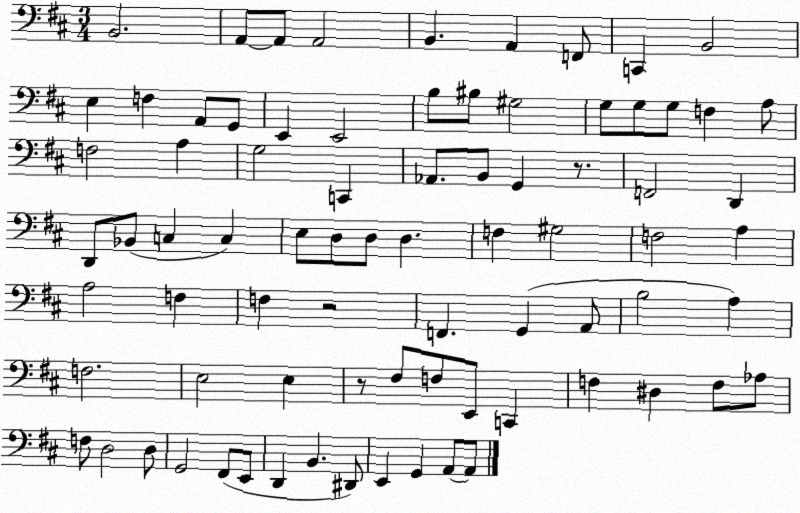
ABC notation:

X:1
T:
M:3/4
L:1/8
K:D clef=bass
B,,6 | A,,- A,, A,,4 | B,,3 A,,2 =F,, | =C,,2 B,,4 |
E,2 =F,2 A,, G,, | E,,2 E,,4 | B, ^B, ^G,4 | G, G, G, =F,2 A, |
=F,4 A,2 | G,4 =C,,2 | _A,,3/2 B,, G,,2 z3/2 | =F,,4 D,,2 |
D,, (_B,, =C,2 =C,2) | E, D, D, D,3 | =F,2 ^G,4 | =F,4 A,2 |
A,4 =F,2 | =F,2 z4 | =F,,3 (G,,2 A,, | B,4 A,2) |
=F,6 | E,4 E,2 | z F, =F, E,, =C,,2 | =F,2 ^D,2 =F, _A, |
=F, D,4 D, | G,,4 (F,, E,, | D,,2 B,,3 ^D,,) | E,,2 G,,2 A,,- A,, |]